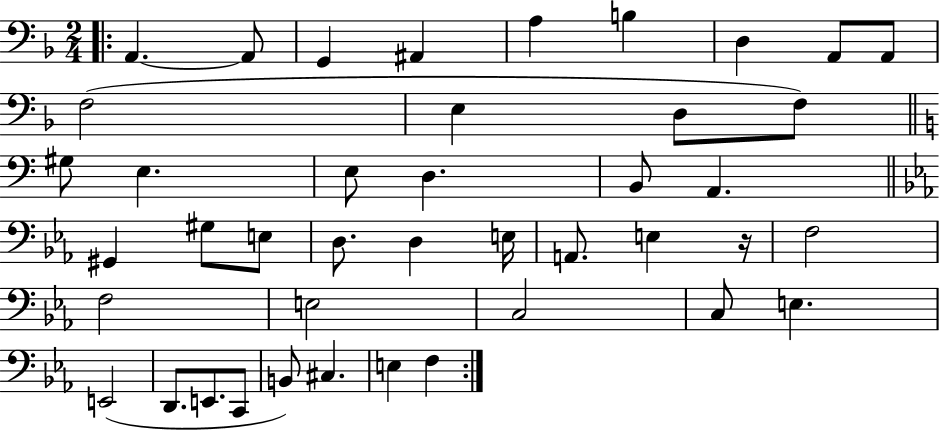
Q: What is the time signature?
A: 2/4